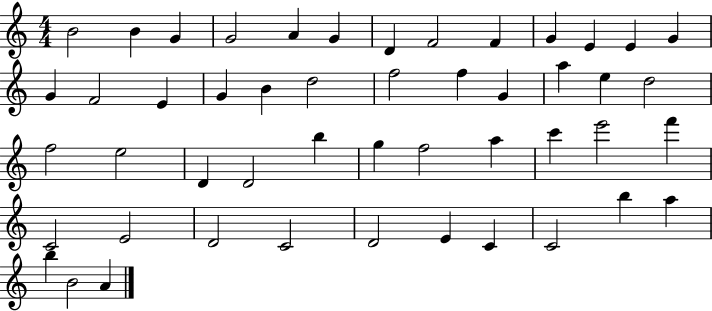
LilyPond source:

{
  \clef treble
  \numericTimeSignature
  \time 4/4
  \key c \major
  b'2 b'4 g'4 | g'2 a'4 g'4 | d'4 f'2 f'4 | g'4 e'4 e'4 g'4 | \break g'4 f'2 e'4 | g'4 b'4 d''2 | f''2 f''4 g'4 | a''4 e''4 d''2 | \break f''2 e''2 | d'4 d'2 b''4 | g''4 f''2 a''4 | c'''4 e'''2 f'''4 | \break c'2 e'2 | d'2 c'2 | d'2 e'4 c'4 | c'2 b''4 a''4 | \break b''4 b'2 a'4 | \bar "|."
}